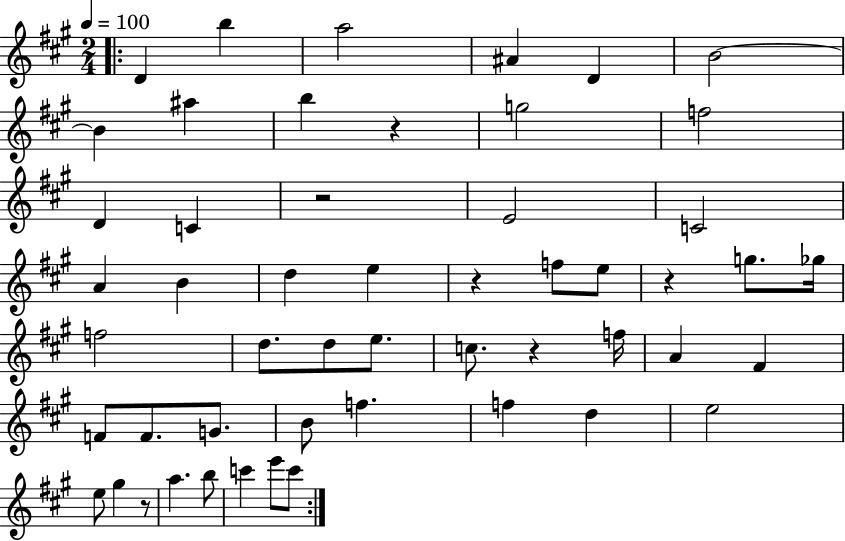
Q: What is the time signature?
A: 2/4